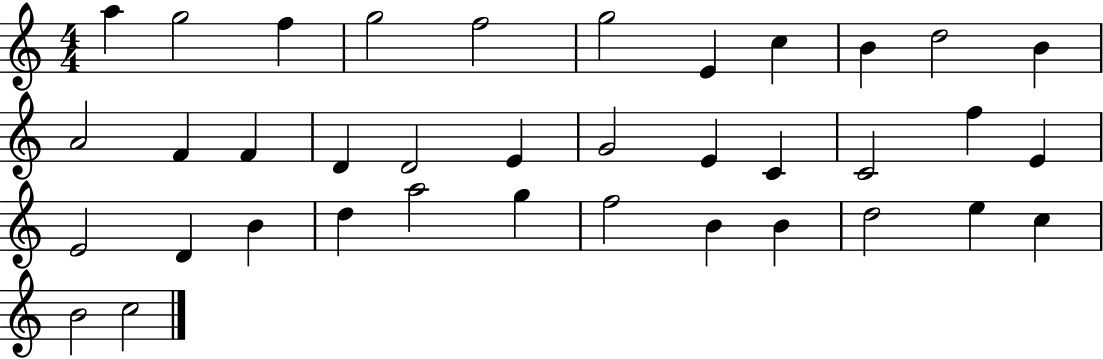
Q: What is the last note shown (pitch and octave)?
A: C5